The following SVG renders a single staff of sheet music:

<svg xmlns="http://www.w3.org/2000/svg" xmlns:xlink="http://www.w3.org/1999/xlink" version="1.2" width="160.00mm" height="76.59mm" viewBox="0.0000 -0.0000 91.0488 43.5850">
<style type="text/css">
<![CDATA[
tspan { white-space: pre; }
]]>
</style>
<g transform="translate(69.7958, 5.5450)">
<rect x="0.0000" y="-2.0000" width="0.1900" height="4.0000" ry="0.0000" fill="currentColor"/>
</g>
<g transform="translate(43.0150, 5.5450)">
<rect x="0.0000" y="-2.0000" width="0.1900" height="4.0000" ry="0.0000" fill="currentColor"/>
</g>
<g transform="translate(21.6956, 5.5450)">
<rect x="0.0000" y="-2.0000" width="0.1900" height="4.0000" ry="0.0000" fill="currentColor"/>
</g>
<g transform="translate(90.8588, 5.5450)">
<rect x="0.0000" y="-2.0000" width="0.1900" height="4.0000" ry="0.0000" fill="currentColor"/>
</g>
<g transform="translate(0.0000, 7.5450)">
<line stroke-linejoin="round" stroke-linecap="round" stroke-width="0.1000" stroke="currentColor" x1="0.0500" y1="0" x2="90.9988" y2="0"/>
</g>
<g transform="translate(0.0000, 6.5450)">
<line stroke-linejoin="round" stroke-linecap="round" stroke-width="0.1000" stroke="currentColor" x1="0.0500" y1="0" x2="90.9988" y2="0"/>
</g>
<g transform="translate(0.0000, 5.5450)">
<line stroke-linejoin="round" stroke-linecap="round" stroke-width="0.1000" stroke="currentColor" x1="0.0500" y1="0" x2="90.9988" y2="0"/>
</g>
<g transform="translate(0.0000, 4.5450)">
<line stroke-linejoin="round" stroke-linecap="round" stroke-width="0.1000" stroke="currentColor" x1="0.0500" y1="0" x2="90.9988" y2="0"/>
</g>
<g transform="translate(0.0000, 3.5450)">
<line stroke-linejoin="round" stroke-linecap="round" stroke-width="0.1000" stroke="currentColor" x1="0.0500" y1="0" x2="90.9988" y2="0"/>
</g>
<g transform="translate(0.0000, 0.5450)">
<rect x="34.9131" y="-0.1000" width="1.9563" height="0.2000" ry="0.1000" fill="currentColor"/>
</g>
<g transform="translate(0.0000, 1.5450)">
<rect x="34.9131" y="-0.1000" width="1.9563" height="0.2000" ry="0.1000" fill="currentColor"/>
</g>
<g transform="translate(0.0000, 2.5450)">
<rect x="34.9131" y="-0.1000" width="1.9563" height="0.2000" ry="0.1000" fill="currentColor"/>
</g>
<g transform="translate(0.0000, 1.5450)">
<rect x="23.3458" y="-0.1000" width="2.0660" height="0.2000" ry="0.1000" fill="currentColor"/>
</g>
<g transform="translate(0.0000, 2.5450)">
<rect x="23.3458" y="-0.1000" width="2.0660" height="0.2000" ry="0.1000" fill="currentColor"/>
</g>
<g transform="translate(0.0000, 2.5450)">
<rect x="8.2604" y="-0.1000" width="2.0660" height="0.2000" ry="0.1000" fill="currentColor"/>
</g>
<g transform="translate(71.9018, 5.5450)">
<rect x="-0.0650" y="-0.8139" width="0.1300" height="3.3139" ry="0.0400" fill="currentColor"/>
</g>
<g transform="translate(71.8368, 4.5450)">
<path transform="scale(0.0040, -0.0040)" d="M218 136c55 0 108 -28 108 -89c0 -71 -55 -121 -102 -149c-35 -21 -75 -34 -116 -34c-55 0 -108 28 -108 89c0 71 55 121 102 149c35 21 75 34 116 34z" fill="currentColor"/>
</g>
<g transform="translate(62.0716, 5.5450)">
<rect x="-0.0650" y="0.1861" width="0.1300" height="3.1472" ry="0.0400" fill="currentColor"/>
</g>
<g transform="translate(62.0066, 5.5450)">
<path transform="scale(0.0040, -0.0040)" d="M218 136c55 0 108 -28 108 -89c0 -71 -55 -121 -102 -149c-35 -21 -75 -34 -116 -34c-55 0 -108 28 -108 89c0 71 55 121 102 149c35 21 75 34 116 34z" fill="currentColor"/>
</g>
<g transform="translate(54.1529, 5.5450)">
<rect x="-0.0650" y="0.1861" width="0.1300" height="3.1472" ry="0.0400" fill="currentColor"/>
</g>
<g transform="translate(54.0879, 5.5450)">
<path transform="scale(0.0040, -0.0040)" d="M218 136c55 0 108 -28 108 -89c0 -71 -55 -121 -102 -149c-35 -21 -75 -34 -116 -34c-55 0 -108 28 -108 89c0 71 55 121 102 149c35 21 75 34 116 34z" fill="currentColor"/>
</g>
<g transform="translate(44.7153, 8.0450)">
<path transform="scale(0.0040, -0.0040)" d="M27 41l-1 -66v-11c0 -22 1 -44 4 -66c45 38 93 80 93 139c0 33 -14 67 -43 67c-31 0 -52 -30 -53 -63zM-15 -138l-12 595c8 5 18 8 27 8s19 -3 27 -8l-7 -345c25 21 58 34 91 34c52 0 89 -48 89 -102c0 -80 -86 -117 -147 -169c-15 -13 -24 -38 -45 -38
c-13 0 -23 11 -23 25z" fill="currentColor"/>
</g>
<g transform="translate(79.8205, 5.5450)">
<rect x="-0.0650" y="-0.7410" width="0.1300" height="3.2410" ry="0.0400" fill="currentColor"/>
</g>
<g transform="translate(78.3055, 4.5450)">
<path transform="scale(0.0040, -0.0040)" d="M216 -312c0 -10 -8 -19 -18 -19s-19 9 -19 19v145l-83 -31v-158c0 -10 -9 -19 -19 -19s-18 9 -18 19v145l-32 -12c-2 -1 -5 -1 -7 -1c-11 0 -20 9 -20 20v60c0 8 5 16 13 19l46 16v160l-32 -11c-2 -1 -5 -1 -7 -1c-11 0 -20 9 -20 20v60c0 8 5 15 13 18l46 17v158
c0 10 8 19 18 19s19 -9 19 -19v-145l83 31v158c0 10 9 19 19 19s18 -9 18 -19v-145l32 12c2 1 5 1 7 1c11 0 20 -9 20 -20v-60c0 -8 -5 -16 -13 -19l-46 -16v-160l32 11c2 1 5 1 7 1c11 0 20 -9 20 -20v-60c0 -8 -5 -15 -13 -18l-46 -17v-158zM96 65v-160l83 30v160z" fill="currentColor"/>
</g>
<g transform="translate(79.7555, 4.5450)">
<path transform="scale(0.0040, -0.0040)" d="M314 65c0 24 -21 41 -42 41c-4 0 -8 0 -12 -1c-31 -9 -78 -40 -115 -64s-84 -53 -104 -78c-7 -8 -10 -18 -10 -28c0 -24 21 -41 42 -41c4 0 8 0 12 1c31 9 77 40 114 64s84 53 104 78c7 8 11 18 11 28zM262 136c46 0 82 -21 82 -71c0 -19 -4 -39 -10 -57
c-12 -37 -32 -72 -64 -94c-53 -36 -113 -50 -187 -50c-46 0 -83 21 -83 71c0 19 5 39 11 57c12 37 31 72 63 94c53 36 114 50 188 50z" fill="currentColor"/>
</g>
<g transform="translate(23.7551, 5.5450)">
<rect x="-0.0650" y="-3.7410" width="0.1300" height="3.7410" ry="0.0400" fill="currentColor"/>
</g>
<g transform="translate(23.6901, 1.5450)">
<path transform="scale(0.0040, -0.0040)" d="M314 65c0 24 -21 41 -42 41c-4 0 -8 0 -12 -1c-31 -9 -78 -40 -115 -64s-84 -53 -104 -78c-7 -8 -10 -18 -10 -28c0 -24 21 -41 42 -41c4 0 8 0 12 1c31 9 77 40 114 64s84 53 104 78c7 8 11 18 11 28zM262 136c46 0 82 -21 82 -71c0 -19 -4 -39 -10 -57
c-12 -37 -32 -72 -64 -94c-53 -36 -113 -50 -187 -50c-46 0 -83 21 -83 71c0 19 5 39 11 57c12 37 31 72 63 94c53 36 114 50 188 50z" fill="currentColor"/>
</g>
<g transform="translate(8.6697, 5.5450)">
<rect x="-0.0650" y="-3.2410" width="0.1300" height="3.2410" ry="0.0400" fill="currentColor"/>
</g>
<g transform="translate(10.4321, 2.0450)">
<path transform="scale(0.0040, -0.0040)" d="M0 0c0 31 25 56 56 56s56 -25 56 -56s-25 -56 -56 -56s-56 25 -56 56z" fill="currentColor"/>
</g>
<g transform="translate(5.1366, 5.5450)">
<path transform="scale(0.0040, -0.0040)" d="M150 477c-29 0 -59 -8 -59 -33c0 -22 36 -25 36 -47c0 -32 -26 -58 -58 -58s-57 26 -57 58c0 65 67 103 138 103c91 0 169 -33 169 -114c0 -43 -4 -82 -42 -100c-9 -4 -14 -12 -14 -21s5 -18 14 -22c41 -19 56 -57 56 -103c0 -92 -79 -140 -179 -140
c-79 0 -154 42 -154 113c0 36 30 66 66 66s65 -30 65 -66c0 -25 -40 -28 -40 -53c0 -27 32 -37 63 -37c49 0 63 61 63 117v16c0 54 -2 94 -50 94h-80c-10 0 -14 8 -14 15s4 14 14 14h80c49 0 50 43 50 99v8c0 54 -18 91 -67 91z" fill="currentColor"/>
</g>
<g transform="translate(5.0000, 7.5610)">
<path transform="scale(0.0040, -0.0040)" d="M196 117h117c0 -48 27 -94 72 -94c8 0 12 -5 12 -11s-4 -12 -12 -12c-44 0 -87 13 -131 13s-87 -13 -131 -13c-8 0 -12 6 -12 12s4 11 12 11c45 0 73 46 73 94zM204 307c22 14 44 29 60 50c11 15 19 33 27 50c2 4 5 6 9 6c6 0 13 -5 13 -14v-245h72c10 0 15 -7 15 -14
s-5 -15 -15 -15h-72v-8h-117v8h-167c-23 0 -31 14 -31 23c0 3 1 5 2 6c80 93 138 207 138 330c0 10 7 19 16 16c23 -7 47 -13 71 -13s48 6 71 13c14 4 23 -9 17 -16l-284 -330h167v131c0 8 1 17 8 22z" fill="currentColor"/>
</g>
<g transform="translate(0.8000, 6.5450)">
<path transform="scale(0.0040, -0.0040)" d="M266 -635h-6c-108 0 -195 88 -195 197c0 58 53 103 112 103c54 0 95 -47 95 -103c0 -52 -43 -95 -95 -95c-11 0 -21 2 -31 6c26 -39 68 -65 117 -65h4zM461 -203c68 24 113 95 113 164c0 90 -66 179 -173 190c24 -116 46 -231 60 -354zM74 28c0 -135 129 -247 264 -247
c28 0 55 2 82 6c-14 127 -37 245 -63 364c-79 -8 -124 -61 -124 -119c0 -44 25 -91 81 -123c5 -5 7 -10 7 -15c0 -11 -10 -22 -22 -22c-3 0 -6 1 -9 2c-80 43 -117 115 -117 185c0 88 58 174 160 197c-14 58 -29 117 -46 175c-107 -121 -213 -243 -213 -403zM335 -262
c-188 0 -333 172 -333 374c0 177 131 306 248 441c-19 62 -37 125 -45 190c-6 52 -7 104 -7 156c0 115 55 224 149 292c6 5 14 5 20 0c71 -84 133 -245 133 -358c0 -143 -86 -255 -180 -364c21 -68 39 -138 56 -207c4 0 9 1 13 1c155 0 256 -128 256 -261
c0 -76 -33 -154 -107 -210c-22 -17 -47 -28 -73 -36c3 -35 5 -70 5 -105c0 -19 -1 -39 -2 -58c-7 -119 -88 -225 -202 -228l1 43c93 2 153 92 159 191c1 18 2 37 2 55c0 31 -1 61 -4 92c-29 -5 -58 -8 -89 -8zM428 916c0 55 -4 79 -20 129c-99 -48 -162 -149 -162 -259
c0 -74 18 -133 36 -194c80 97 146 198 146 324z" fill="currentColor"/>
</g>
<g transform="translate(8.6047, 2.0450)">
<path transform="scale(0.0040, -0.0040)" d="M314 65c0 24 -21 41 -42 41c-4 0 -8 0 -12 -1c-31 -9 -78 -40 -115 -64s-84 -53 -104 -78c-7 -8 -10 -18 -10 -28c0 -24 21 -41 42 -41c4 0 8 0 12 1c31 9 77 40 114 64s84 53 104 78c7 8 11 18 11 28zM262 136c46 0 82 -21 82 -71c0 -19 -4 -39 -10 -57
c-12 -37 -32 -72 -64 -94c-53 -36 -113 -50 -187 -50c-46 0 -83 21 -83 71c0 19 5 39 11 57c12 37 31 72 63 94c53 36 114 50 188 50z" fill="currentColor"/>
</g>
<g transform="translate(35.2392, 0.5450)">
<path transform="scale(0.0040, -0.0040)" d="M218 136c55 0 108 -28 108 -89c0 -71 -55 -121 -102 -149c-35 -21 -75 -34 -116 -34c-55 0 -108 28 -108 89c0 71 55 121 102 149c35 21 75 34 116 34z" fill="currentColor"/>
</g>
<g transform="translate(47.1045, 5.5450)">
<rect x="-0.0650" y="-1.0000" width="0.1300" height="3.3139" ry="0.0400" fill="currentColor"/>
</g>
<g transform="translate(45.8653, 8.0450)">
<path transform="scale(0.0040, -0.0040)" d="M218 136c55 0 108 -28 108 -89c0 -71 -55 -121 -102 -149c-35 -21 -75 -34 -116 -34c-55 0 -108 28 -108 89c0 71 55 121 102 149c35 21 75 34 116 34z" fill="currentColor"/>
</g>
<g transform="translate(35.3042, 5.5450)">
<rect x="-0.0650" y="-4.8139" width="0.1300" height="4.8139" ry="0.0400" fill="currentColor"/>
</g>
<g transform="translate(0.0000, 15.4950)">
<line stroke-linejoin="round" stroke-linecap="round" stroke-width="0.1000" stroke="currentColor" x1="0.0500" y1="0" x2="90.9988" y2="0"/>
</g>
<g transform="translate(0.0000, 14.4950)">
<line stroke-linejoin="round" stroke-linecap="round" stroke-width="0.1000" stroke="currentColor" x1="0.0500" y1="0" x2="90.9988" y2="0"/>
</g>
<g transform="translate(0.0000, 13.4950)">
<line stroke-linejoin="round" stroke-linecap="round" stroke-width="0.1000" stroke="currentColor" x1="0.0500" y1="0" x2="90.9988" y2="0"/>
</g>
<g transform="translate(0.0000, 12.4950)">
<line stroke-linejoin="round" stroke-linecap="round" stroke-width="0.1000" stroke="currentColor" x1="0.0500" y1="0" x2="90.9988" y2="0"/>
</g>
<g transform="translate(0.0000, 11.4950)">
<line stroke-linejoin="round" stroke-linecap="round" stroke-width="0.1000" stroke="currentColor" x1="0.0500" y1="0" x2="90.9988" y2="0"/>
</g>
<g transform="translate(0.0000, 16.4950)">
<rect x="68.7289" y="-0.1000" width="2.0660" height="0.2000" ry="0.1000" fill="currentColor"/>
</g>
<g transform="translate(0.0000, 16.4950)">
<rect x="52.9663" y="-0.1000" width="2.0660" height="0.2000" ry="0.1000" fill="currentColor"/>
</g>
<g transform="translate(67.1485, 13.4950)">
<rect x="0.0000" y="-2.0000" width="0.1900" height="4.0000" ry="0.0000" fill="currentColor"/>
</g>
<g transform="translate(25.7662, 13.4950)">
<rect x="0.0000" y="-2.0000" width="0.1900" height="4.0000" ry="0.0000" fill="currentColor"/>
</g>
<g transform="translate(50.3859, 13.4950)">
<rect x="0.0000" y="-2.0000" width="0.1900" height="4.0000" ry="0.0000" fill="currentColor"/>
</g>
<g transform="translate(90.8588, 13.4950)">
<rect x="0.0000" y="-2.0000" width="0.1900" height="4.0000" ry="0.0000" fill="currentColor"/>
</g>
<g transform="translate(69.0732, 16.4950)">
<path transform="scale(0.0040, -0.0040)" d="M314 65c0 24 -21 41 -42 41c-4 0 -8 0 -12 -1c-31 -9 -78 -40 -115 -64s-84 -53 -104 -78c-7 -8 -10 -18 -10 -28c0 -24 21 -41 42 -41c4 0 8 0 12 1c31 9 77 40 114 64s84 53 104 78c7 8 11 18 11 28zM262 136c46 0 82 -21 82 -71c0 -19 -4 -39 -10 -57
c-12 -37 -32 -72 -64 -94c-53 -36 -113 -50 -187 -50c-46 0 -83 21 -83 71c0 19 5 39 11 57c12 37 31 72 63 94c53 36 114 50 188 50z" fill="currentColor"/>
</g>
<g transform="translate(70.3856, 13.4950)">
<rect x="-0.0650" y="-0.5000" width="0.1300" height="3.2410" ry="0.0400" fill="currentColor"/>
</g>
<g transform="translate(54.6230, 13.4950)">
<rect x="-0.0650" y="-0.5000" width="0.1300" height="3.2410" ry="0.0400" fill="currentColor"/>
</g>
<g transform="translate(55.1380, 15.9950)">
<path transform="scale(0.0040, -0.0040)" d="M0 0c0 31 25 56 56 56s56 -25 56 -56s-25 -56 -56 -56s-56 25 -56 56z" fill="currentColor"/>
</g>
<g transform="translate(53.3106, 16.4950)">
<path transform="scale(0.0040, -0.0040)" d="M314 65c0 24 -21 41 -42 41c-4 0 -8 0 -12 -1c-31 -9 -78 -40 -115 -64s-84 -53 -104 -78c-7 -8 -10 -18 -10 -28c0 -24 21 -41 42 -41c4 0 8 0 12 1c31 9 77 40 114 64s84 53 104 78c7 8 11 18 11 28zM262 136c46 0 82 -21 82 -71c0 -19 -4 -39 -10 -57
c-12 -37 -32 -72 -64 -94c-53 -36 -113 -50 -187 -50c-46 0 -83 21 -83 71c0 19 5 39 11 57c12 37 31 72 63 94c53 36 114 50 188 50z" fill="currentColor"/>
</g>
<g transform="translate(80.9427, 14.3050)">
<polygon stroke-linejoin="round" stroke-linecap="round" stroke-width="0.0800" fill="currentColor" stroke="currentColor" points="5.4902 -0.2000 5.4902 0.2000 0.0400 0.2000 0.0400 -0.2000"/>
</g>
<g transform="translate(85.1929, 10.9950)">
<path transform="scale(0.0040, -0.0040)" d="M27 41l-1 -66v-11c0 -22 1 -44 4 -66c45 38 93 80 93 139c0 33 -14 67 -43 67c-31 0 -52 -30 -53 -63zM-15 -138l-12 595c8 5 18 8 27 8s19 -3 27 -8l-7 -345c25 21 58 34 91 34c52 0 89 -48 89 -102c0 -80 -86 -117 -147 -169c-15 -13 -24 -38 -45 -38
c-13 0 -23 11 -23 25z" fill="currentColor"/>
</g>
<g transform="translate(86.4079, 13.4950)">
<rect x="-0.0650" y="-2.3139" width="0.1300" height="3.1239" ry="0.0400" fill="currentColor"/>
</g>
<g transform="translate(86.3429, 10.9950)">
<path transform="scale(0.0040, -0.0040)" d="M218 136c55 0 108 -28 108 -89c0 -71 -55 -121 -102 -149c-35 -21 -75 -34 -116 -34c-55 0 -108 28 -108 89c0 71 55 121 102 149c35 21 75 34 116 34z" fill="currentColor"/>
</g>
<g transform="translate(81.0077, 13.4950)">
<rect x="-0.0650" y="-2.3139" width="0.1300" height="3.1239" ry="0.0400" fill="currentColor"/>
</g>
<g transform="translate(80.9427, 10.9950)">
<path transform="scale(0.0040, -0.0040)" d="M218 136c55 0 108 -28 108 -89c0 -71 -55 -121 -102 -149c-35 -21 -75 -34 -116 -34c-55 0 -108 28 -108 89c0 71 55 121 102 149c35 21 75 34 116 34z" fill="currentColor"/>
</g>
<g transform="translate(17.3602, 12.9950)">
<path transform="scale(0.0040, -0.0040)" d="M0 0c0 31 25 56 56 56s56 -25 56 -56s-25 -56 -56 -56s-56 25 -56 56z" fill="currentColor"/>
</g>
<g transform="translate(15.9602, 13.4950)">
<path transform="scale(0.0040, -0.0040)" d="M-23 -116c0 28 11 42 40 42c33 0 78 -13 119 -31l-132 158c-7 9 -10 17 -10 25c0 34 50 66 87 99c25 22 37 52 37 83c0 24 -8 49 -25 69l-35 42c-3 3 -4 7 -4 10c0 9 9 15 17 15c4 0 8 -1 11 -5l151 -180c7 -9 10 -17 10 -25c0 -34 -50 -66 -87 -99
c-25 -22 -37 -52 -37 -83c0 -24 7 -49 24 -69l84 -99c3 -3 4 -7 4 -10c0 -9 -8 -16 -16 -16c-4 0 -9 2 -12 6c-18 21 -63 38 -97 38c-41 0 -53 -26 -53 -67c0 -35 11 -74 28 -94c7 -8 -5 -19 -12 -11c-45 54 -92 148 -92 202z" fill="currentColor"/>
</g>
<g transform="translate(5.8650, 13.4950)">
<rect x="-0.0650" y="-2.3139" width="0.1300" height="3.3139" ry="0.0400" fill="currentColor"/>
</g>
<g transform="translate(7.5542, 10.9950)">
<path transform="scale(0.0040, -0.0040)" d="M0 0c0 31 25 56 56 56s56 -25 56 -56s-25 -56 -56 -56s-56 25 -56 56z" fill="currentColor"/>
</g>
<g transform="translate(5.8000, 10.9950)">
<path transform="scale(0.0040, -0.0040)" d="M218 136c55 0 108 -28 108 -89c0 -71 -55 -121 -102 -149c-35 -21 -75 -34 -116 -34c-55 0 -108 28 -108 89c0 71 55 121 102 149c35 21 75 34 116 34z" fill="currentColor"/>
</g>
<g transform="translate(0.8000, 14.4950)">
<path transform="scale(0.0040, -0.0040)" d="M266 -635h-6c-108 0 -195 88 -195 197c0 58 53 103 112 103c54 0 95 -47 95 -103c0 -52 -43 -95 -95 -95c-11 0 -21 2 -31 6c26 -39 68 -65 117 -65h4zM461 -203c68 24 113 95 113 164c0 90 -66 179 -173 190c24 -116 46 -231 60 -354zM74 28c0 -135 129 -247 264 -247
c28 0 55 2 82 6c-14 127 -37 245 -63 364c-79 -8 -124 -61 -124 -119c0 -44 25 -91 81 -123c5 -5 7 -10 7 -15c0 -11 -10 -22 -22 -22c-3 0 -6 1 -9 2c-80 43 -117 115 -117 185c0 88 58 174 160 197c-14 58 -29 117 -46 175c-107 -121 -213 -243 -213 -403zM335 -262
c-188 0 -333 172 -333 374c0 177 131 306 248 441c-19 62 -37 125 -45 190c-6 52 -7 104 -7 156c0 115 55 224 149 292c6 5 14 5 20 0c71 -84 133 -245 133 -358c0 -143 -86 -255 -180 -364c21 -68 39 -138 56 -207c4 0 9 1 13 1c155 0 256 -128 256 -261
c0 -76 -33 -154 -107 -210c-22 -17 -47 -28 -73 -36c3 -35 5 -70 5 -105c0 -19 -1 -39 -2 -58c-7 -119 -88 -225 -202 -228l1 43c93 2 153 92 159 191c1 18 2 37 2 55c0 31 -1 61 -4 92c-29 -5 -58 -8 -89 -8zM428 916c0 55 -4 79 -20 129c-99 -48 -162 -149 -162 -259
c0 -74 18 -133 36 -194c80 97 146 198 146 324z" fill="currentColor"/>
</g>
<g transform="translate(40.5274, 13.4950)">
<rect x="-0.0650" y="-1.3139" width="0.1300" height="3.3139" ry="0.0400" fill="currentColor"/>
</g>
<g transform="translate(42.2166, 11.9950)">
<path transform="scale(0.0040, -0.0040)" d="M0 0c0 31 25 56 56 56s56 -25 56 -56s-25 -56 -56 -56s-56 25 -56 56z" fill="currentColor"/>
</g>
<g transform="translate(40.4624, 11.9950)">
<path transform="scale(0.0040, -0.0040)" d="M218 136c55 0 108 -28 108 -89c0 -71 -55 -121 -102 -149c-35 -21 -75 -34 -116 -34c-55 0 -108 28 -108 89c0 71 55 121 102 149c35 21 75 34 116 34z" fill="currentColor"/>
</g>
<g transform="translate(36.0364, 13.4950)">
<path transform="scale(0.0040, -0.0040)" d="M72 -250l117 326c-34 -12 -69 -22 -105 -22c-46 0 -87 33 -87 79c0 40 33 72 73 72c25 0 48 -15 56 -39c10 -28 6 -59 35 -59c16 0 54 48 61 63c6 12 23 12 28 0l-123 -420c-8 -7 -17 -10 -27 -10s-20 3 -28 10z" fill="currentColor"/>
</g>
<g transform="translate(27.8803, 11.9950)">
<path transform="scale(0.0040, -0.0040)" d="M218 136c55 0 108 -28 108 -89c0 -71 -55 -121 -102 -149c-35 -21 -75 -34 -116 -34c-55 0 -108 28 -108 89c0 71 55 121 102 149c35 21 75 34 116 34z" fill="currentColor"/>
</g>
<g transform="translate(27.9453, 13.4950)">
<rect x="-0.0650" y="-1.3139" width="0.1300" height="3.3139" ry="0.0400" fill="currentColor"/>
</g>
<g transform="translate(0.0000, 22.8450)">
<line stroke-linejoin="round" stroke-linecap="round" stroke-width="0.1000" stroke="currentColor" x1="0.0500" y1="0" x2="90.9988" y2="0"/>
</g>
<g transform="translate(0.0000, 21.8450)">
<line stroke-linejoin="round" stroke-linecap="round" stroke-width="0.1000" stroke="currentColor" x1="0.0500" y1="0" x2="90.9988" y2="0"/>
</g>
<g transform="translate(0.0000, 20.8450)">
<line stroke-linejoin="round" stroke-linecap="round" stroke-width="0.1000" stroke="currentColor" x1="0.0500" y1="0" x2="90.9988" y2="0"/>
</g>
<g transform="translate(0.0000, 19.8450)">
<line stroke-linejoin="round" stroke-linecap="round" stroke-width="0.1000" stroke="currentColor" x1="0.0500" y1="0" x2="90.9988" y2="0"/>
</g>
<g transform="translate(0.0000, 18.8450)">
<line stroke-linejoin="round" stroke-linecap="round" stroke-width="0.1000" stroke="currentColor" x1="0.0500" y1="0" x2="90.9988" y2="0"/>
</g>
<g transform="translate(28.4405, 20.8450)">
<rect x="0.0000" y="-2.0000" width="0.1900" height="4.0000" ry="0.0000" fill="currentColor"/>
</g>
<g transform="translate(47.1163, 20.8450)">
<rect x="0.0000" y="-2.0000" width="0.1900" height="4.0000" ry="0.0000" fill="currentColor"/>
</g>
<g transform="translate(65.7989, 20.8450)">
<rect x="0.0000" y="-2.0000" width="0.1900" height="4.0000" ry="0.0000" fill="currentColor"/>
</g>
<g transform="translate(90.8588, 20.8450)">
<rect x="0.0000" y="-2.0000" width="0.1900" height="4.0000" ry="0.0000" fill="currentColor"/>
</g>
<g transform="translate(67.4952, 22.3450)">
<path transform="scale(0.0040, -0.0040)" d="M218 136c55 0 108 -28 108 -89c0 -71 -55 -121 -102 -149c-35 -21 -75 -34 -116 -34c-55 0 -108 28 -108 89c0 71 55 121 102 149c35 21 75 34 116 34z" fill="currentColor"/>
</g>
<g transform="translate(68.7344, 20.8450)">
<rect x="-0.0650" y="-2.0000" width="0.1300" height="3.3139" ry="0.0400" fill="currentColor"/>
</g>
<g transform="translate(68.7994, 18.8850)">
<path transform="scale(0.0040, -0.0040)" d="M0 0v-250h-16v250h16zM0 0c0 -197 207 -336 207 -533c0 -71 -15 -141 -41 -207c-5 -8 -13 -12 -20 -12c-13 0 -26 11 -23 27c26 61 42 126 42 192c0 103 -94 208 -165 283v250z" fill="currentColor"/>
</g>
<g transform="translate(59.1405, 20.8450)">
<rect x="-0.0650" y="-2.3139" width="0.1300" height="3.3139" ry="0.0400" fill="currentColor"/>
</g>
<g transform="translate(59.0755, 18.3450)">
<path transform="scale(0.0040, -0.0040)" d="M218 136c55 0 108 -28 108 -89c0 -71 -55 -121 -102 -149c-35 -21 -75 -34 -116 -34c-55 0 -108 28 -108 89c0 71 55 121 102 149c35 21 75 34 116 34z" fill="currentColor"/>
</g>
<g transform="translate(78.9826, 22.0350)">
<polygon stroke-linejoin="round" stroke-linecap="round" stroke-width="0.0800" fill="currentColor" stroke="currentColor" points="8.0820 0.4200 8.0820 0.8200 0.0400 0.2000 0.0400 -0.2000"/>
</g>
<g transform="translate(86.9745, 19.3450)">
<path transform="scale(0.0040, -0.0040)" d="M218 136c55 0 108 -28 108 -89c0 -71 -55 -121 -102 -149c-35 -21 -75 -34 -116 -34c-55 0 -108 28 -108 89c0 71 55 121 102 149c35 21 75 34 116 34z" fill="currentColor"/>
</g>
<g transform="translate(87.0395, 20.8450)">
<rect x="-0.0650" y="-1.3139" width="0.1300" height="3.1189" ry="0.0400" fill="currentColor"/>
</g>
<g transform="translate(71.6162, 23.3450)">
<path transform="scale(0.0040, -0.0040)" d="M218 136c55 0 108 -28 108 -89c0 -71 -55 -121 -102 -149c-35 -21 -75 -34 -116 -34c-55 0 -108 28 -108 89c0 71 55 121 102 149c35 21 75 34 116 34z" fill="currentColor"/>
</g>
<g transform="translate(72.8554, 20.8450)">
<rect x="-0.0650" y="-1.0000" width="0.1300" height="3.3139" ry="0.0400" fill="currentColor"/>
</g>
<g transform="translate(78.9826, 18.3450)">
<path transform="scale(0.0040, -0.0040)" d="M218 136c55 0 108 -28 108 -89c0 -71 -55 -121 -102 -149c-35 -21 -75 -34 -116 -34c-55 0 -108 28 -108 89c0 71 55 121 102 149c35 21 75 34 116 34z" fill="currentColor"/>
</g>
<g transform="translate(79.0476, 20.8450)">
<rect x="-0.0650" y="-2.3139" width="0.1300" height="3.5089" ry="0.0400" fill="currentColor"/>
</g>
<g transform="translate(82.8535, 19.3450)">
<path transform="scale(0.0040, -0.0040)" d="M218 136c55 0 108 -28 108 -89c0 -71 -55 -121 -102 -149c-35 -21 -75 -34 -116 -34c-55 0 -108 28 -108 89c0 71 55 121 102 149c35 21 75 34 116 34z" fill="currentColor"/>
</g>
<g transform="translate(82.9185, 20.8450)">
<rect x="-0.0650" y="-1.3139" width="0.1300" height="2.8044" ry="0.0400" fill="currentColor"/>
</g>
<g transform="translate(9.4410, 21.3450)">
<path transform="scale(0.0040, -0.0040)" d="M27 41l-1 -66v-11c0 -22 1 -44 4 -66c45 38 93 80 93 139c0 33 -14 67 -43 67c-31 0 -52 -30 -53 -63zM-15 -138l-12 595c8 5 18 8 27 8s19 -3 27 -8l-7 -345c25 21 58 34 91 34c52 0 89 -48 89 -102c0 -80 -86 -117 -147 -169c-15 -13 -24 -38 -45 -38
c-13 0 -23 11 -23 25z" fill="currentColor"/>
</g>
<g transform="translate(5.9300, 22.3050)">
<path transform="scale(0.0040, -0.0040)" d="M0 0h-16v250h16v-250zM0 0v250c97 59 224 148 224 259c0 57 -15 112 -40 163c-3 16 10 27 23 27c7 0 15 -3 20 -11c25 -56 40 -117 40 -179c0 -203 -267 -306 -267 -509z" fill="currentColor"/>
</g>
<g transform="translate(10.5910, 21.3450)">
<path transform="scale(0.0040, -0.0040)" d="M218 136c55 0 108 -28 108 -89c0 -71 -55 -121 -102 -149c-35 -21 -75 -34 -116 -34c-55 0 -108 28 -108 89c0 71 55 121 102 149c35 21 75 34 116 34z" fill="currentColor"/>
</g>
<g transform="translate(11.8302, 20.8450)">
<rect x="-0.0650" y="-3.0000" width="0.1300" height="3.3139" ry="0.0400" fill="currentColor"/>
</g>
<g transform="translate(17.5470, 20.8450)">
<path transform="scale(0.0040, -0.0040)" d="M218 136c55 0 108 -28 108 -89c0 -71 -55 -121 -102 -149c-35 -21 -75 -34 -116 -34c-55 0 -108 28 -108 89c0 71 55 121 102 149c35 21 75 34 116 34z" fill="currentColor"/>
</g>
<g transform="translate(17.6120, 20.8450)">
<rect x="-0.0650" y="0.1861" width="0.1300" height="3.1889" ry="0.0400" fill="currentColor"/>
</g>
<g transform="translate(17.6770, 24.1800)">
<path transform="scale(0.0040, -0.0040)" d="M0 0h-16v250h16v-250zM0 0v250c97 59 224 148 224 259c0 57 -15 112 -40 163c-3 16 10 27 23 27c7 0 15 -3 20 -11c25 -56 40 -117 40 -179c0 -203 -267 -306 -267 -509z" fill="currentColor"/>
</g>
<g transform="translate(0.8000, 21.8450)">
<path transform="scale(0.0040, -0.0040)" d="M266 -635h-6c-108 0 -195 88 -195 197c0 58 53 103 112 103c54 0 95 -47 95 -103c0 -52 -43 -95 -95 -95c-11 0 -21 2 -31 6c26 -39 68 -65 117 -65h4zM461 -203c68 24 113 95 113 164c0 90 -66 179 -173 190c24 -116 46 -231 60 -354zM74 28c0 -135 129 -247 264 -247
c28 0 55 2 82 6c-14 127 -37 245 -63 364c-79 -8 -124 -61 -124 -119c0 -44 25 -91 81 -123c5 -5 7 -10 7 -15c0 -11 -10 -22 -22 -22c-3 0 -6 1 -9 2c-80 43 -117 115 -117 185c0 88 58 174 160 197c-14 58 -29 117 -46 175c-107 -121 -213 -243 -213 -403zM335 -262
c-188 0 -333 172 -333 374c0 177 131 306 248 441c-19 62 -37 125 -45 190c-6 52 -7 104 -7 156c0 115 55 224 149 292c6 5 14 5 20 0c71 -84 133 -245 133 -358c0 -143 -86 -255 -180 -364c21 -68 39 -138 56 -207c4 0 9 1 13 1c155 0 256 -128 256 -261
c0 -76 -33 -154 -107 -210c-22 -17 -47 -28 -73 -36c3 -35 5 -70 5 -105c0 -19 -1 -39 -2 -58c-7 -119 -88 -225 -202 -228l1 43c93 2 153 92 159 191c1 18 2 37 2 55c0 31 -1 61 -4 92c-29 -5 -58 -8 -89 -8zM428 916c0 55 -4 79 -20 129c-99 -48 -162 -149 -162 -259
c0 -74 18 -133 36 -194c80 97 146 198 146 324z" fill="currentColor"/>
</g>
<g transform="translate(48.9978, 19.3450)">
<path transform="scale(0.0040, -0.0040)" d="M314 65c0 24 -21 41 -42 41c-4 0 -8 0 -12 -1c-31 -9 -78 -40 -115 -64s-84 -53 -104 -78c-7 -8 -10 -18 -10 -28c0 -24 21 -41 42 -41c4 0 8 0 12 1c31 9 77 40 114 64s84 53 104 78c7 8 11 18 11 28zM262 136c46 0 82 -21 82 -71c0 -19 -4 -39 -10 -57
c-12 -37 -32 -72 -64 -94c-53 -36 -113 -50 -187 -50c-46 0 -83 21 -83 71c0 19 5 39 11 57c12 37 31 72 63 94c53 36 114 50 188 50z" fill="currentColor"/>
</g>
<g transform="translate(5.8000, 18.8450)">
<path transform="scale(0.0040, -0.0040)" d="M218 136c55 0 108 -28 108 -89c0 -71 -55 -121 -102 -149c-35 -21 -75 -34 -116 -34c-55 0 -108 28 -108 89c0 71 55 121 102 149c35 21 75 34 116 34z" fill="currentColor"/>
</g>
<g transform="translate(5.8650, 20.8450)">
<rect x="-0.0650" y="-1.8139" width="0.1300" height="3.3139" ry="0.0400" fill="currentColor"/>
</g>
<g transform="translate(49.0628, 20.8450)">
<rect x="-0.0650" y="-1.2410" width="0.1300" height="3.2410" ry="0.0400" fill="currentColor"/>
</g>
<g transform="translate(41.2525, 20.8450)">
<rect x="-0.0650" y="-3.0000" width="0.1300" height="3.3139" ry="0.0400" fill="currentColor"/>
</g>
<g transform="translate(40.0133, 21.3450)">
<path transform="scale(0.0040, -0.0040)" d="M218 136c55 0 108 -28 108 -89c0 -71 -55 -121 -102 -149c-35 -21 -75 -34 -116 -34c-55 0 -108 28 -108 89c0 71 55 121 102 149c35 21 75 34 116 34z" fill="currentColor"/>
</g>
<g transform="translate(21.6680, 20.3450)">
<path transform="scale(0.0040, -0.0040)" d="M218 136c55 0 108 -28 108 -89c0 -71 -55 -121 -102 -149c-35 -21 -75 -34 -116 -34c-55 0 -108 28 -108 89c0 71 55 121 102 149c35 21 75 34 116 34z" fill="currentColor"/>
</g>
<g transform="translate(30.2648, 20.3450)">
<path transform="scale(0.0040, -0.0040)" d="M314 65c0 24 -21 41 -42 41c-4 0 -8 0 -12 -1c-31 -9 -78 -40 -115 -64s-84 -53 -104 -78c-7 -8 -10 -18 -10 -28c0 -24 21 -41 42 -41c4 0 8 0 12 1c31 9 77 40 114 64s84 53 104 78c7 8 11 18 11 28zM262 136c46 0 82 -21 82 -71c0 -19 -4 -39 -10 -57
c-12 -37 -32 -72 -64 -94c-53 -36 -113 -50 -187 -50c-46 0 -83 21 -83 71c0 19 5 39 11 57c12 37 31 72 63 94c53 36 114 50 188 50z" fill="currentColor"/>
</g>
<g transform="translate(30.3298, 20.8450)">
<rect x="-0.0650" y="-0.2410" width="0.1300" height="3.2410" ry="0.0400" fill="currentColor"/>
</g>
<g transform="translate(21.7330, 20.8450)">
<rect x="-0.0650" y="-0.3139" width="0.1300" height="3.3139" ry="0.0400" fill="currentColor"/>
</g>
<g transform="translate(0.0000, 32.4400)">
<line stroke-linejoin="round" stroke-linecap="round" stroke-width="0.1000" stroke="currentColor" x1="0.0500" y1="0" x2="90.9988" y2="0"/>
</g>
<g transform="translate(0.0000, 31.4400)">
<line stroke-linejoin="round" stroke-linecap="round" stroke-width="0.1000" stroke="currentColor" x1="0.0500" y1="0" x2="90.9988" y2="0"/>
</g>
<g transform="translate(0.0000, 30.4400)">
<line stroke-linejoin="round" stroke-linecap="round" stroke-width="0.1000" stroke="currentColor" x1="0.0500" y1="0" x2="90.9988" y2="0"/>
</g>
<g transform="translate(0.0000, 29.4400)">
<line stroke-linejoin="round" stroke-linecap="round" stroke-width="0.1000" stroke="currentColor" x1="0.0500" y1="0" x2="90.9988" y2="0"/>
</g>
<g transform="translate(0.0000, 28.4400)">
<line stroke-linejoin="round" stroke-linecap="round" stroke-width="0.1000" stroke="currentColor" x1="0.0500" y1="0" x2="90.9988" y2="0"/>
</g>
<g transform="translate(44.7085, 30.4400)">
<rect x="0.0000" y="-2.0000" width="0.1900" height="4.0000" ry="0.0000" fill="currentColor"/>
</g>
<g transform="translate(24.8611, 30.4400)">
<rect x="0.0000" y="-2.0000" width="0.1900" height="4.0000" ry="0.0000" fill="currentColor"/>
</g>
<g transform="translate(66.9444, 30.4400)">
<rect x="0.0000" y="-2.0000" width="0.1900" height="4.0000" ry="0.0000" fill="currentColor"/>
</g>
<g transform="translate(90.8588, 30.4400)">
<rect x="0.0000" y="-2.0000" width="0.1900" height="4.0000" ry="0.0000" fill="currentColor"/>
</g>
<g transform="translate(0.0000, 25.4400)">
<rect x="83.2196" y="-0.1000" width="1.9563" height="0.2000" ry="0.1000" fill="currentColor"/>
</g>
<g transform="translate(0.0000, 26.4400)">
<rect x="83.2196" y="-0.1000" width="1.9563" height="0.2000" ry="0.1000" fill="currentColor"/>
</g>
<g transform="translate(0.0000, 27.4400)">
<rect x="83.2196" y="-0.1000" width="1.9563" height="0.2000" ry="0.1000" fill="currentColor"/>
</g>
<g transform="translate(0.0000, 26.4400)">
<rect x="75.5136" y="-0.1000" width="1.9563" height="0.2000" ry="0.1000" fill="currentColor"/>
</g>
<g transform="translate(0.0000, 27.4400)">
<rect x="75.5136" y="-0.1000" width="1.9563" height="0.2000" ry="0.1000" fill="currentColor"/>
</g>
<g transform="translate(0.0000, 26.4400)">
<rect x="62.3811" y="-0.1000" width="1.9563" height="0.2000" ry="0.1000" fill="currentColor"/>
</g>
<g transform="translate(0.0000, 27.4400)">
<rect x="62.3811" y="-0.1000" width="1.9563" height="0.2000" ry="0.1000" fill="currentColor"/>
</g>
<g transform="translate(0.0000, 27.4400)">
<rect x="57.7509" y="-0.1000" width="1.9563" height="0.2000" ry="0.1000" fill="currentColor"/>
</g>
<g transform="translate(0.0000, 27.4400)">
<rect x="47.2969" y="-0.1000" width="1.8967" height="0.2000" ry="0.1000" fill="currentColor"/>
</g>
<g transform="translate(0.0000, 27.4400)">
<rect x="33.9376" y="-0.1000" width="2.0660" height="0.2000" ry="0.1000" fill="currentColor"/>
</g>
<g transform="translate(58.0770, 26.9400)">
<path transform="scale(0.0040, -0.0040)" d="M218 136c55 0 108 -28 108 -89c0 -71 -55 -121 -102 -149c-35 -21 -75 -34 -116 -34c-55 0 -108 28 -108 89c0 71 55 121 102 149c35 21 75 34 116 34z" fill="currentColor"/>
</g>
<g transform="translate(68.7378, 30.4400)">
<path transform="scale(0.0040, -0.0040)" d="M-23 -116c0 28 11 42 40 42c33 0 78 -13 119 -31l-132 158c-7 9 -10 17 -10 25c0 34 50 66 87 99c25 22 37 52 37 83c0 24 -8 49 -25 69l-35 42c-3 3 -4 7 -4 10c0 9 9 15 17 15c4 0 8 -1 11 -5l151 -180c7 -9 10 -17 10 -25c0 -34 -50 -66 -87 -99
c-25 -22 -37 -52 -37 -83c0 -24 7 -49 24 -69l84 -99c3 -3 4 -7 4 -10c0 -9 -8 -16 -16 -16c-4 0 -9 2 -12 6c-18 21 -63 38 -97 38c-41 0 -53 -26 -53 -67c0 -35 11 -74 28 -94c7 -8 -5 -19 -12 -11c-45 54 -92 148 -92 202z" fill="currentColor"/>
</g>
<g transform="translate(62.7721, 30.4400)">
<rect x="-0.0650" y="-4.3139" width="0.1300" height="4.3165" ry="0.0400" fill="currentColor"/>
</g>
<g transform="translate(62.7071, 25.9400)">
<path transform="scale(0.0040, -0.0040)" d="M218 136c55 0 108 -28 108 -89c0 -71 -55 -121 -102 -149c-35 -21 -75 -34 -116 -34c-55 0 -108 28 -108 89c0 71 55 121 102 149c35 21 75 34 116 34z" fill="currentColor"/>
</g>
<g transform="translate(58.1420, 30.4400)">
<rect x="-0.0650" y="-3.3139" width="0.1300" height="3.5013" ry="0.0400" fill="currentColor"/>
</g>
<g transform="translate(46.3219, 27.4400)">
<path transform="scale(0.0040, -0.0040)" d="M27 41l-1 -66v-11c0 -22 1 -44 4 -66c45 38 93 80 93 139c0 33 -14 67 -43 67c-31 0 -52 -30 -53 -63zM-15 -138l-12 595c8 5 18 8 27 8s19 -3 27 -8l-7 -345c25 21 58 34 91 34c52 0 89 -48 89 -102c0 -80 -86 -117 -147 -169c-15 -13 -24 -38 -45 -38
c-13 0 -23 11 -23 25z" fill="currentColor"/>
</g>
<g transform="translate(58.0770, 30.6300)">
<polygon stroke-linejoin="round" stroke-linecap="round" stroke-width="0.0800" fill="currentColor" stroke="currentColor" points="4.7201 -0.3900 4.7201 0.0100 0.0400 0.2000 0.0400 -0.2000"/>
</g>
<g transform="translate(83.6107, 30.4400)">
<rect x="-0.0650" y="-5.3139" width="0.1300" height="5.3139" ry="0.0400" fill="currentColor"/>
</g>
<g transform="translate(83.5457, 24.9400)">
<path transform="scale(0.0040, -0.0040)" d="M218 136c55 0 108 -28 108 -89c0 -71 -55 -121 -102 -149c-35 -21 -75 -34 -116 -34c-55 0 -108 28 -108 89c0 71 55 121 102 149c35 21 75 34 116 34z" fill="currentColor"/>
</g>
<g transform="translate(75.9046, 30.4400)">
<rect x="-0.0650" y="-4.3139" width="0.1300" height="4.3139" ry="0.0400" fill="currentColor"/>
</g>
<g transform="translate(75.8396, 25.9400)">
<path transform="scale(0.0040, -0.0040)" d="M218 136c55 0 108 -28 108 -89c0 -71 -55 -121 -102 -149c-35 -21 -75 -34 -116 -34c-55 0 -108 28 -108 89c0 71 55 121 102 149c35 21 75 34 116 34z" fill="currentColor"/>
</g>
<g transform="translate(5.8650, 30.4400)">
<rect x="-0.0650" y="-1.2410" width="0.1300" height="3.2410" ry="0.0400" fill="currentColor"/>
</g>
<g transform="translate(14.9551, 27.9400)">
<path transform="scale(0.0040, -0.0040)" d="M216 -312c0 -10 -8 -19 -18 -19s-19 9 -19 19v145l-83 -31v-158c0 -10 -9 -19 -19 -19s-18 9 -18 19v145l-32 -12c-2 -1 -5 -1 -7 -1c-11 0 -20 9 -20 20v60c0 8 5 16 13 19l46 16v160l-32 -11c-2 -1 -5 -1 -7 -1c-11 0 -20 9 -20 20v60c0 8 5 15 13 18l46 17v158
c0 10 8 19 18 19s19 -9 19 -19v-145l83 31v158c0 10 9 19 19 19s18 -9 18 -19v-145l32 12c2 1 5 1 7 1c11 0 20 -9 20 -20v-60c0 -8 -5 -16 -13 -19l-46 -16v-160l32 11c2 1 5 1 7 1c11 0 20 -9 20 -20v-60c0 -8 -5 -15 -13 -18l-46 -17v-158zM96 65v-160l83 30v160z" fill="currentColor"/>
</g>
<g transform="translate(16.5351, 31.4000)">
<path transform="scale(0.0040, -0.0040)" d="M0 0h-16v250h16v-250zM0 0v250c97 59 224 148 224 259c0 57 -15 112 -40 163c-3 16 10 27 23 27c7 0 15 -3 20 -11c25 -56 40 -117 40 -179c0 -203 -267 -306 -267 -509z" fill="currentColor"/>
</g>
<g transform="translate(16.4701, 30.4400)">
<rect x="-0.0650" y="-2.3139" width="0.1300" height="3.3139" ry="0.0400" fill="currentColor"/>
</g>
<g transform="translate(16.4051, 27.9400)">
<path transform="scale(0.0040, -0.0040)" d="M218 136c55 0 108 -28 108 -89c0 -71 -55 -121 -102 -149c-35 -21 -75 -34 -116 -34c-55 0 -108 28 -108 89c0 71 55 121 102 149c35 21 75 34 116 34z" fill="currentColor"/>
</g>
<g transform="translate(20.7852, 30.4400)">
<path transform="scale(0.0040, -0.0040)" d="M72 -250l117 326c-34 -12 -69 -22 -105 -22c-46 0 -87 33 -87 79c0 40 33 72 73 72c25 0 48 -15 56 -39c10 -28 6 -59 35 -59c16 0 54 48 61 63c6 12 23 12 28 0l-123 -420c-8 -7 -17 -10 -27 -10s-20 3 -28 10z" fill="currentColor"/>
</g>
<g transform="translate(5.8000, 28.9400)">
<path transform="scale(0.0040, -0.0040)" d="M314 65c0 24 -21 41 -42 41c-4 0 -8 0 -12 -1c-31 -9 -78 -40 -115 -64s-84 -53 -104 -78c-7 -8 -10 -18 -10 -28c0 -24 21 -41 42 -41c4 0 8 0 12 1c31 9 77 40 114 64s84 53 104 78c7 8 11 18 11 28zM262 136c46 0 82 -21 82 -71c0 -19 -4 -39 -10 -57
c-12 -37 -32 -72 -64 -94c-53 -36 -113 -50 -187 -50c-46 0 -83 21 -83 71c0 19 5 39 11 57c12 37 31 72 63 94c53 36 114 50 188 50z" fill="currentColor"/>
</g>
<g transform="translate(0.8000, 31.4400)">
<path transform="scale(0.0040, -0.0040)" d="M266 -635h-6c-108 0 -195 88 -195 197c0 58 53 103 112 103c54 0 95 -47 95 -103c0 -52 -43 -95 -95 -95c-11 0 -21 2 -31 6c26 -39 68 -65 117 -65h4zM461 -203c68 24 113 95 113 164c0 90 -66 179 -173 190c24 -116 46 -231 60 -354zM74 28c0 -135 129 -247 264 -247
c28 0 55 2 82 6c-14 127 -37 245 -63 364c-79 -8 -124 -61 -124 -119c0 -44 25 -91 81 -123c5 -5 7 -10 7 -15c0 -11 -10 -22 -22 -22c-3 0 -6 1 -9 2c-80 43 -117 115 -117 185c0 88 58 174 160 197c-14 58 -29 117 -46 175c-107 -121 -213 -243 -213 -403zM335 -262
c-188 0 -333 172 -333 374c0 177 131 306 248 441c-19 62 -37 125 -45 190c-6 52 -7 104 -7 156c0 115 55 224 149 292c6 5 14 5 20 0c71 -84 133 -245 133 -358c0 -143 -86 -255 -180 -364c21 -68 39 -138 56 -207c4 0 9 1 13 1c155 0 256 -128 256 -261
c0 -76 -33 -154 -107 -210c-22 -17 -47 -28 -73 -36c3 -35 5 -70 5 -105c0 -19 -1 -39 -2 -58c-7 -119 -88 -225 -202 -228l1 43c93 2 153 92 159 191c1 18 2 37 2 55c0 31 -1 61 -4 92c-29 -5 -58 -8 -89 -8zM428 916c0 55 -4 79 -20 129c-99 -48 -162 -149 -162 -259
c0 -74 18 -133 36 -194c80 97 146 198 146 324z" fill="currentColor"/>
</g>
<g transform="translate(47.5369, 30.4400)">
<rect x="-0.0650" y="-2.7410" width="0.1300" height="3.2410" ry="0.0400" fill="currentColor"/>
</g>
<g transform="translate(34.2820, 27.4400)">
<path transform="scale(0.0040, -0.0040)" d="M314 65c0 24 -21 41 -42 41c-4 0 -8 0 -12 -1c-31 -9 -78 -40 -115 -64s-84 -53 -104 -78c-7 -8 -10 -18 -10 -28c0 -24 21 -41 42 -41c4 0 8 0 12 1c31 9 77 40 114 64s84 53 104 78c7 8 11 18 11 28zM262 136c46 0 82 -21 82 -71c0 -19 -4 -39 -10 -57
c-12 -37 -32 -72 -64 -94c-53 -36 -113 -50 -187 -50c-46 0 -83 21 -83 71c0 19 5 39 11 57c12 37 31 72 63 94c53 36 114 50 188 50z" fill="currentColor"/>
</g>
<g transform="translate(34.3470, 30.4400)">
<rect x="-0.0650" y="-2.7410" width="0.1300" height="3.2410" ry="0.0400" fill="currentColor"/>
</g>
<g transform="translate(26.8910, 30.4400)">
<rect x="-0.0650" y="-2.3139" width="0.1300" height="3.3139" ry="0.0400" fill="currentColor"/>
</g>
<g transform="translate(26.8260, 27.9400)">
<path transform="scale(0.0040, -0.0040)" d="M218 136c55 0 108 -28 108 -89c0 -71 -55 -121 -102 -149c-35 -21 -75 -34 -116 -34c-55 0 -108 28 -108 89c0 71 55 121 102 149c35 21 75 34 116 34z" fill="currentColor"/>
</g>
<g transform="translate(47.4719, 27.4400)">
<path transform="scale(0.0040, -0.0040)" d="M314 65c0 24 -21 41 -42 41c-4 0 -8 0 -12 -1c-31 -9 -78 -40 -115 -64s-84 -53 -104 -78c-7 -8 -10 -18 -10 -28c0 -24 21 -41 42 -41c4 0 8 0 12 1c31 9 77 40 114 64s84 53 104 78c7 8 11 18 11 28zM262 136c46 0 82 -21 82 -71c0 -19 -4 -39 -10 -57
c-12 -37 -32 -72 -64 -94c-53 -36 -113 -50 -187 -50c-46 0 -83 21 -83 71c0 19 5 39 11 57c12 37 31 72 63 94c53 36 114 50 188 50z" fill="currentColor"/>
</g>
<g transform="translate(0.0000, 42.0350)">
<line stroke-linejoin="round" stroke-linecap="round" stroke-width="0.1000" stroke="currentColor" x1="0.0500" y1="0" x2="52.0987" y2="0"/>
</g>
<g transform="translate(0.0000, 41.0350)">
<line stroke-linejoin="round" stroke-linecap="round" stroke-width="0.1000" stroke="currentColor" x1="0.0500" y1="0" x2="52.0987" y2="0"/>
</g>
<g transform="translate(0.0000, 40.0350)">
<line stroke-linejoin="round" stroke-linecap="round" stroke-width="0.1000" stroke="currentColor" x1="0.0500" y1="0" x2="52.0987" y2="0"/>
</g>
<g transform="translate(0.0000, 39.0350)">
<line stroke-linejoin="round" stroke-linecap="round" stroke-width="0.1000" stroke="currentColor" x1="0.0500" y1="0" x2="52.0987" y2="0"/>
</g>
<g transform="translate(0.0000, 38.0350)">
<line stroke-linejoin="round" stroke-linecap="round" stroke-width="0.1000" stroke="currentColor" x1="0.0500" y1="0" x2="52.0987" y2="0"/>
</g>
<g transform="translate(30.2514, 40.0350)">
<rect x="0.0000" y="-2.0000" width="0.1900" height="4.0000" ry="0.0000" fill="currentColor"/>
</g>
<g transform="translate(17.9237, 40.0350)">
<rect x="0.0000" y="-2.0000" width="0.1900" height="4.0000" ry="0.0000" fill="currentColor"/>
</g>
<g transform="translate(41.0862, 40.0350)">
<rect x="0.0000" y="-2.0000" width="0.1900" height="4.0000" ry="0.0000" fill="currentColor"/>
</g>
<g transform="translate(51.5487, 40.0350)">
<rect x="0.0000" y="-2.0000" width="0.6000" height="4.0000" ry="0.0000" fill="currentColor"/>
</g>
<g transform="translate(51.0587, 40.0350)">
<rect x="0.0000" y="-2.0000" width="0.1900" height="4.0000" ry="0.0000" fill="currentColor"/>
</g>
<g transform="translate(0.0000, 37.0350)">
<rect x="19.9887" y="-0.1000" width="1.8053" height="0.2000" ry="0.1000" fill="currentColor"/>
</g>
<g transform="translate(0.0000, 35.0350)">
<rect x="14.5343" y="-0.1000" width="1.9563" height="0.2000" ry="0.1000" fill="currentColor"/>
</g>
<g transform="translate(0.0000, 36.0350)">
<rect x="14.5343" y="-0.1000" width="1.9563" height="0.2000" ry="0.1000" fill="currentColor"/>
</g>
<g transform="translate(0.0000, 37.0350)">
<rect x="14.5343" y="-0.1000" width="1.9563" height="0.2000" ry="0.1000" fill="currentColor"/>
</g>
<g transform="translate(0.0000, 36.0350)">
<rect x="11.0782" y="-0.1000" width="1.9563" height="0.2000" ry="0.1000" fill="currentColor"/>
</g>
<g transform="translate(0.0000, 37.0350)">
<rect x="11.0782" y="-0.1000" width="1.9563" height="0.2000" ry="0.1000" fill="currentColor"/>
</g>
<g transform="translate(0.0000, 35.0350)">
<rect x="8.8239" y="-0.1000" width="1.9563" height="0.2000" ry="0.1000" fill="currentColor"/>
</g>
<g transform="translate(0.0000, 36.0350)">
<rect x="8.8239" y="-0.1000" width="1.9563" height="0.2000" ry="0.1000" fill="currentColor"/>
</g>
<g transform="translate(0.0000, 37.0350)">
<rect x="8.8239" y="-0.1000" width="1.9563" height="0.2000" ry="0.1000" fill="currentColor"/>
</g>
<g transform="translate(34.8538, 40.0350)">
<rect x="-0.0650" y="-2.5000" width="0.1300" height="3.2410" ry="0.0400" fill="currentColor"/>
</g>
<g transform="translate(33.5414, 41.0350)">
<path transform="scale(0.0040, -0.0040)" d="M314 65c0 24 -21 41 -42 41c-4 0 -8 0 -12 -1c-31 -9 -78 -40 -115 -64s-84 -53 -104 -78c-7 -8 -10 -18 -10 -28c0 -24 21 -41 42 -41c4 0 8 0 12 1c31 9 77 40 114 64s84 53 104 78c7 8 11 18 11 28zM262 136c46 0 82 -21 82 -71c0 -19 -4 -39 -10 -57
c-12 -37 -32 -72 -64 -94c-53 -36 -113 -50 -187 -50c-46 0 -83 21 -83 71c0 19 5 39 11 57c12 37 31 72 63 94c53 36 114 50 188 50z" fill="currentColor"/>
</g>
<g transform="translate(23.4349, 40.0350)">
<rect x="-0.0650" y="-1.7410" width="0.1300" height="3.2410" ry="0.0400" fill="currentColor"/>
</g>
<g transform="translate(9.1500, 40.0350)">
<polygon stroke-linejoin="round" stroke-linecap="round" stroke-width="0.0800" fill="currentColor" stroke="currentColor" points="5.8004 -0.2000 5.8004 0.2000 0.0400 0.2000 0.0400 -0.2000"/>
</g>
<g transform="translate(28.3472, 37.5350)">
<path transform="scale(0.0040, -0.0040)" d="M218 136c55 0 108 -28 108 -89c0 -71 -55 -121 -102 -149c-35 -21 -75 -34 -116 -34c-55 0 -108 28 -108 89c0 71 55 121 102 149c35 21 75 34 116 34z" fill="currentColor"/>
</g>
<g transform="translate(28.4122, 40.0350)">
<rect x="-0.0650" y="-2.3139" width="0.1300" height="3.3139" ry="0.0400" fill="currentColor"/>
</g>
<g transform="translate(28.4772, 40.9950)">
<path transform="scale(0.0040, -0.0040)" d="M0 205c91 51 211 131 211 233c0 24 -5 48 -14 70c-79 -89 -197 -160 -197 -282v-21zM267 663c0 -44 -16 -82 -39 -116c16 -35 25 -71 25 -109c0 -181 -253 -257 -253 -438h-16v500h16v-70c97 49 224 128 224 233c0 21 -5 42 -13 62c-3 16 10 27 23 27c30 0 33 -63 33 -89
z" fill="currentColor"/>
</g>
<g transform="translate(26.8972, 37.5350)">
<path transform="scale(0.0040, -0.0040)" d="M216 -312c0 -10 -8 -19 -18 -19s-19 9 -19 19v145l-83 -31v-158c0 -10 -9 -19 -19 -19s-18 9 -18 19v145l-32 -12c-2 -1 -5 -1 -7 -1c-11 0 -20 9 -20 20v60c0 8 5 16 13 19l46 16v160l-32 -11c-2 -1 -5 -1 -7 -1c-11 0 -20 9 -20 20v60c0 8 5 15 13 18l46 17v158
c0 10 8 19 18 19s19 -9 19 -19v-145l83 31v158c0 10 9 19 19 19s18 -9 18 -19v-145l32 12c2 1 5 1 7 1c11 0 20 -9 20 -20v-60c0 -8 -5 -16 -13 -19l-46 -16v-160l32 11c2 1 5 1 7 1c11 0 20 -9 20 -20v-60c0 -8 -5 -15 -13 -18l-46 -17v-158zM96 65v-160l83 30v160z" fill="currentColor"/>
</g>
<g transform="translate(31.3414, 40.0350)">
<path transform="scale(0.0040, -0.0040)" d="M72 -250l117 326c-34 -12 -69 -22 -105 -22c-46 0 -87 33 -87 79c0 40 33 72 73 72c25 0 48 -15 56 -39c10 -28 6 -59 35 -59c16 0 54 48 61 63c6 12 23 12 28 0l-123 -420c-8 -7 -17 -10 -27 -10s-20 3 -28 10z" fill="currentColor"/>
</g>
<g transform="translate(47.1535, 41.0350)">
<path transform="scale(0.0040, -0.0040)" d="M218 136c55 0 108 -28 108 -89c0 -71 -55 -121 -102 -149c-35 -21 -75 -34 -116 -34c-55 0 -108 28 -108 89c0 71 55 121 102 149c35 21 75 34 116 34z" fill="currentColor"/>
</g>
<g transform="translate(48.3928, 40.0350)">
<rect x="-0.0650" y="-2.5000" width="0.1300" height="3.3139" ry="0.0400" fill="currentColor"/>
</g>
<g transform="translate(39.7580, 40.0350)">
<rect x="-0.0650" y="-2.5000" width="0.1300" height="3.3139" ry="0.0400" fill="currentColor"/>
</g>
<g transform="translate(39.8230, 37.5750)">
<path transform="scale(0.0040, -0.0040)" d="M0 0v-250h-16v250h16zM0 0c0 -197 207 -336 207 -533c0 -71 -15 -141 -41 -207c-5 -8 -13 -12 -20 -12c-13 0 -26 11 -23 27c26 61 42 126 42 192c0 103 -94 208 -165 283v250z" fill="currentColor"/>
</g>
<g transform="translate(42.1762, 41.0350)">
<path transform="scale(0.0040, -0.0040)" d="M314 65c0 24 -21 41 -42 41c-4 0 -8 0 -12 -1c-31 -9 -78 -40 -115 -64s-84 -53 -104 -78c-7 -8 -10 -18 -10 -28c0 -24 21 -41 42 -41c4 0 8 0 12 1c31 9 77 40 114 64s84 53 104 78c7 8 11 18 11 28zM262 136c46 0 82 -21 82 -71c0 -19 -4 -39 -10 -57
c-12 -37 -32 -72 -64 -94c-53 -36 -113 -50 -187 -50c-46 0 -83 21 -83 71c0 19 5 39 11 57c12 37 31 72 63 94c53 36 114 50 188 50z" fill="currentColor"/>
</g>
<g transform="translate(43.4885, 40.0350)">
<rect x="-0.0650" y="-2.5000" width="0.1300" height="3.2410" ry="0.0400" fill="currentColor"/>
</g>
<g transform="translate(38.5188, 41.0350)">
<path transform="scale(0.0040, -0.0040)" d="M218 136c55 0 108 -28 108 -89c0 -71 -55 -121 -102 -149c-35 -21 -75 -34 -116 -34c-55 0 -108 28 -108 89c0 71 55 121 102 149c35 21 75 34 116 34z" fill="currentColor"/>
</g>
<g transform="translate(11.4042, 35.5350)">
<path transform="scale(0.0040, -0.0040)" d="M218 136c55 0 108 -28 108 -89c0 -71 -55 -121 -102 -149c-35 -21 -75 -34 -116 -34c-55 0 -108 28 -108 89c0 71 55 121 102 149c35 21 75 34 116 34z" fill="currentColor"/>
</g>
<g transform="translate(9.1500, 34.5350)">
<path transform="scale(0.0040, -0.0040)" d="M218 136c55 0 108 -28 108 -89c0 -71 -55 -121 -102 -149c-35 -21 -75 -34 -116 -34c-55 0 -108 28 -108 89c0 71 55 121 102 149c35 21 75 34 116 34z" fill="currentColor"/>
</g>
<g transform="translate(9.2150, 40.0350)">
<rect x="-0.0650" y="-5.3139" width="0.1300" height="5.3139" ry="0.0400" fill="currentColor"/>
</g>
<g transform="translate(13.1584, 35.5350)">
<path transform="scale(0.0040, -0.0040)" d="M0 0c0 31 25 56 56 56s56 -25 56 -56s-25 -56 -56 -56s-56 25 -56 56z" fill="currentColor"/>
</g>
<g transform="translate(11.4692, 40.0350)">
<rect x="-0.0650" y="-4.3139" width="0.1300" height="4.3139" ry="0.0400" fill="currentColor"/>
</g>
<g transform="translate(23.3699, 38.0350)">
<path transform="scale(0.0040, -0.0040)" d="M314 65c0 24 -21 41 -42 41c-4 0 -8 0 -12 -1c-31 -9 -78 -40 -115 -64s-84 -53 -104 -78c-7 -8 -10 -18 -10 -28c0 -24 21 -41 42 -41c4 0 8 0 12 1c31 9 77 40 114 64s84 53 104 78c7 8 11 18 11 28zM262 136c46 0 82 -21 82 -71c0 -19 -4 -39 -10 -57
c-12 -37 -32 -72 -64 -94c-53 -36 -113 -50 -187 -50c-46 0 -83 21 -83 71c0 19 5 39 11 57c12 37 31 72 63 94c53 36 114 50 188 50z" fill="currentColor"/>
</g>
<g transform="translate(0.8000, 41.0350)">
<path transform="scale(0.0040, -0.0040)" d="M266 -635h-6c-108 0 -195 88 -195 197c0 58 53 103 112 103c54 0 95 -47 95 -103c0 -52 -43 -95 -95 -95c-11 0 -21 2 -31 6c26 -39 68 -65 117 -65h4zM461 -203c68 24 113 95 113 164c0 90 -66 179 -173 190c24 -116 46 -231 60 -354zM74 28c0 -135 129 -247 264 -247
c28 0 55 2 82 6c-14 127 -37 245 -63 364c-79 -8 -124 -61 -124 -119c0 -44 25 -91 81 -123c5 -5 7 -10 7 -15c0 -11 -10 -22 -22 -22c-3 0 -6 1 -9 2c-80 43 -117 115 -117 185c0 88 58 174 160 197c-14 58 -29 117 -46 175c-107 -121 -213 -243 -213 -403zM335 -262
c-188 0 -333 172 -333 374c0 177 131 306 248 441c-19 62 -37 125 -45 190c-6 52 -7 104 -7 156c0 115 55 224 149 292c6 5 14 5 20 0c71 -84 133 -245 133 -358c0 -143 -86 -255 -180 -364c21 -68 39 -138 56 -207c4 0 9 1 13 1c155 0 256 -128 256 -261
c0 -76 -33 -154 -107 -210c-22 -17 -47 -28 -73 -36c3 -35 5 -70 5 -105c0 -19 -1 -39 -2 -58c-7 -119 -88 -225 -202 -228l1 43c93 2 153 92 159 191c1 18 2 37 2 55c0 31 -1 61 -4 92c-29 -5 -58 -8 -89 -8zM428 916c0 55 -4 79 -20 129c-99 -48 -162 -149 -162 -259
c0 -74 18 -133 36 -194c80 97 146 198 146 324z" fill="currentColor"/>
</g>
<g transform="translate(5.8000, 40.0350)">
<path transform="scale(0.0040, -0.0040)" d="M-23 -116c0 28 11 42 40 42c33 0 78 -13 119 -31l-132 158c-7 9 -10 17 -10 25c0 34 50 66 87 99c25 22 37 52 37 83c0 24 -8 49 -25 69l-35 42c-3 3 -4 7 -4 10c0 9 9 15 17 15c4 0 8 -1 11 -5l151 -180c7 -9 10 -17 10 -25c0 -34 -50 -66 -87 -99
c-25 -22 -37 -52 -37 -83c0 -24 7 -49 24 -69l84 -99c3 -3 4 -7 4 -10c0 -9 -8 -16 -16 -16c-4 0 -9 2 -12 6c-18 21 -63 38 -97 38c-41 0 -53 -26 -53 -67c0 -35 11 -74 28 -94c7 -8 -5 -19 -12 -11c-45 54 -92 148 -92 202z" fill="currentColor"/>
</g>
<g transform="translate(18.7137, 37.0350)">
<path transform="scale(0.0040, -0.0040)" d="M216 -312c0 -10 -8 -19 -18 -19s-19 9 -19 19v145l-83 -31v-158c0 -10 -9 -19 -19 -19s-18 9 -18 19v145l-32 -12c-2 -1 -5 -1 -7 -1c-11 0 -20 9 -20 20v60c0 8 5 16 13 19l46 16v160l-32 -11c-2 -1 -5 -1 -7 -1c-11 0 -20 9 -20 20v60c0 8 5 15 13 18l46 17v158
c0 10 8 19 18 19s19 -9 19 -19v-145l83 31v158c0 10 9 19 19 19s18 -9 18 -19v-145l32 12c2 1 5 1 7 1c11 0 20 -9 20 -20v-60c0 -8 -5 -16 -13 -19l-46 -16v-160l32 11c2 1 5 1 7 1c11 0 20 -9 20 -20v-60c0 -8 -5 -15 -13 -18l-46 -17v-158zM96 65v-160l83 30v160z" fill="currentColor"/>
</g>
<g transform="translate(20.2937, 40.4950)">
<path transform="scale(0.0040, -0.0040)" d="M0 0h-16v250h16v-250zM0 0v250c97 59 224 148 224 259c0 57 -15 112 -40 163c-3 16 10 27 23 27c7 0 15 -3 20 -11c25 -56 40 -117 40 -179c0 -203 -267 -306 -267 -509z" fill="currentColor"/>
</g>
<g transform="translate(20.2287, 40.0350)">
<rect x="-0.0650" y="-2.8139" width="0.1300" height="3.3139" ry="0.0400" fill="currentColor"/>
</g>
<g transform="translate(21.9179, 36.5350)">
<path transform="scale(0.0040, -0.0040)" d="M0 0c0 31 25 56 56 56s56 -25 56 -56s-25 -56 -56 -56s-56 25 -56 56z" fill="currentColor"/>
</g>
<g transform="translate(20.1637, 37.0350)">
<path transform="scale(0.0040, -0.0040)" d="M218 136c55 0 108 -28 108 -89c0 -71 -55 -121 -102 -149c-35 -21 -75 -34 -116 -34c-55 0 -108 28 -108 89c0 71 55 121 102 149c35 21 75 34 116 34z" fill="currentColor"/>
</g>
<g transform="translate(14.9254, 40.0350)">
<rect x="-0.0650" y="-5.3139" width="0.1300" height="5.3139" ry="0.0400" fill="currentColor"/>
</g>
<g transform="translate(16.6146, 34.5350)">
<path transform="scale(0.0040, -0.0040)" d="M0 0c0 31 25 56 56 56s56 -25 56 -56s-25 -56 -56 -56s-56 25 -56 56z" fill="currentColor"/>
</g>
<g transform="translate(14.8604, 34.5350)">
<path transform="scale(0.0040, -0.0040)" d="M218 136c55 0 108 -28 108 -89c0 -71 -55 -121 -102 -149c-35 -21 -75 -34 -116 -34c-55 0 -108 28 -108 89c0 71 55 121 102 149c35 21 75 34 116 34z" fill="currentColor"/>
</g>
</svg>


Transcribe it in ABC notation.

X:1
T:
M:3/4
L:1/8
K:C
b6 | c'4 e'2 | _D2 B2 B2 | d2 ^d4 |
g3 z3 | e2 z e3 | C6 | C4 g _g |
f _A2 B c2 | c4 A2 | e4 g2 | F D2 g e e |
e4 ^g z | g2 a4 | _a4 b d' | z2 d'2 f'2 |
z2 f' d'3/2 f'3/2 | ^a3/2 f4 ^g/2 | z G4 G | G4 G2 |]